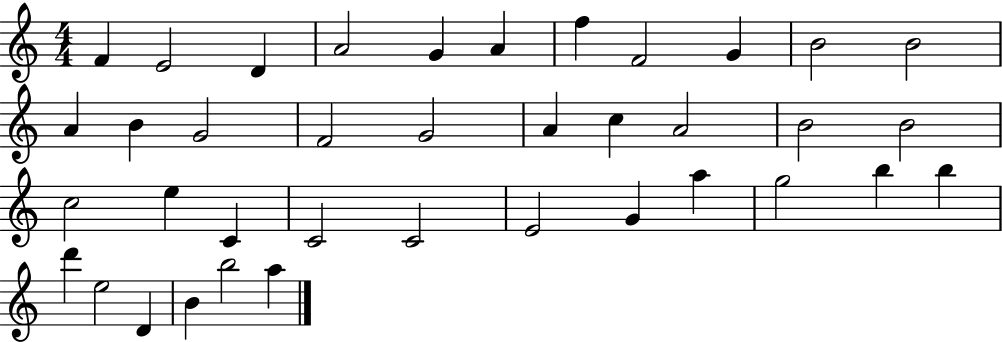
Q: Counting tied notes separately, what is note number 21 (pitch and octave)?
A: B4